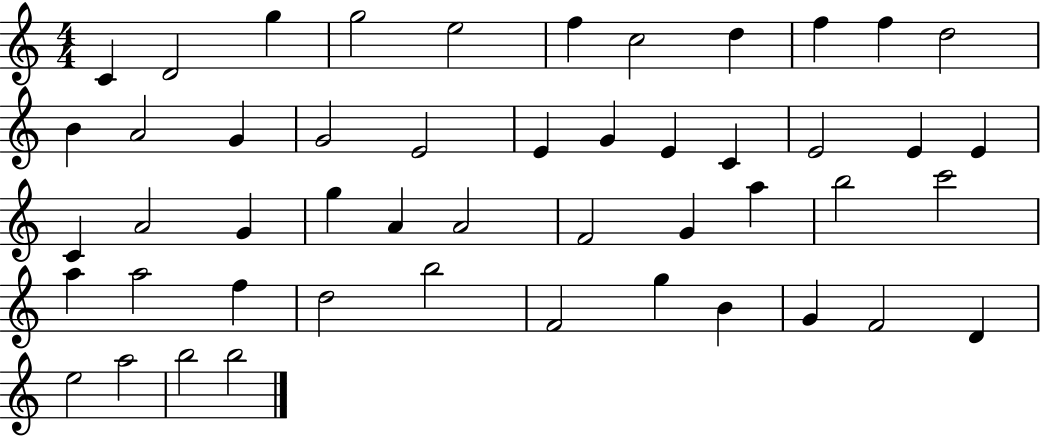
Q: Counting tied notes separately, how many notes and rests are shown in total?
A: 49